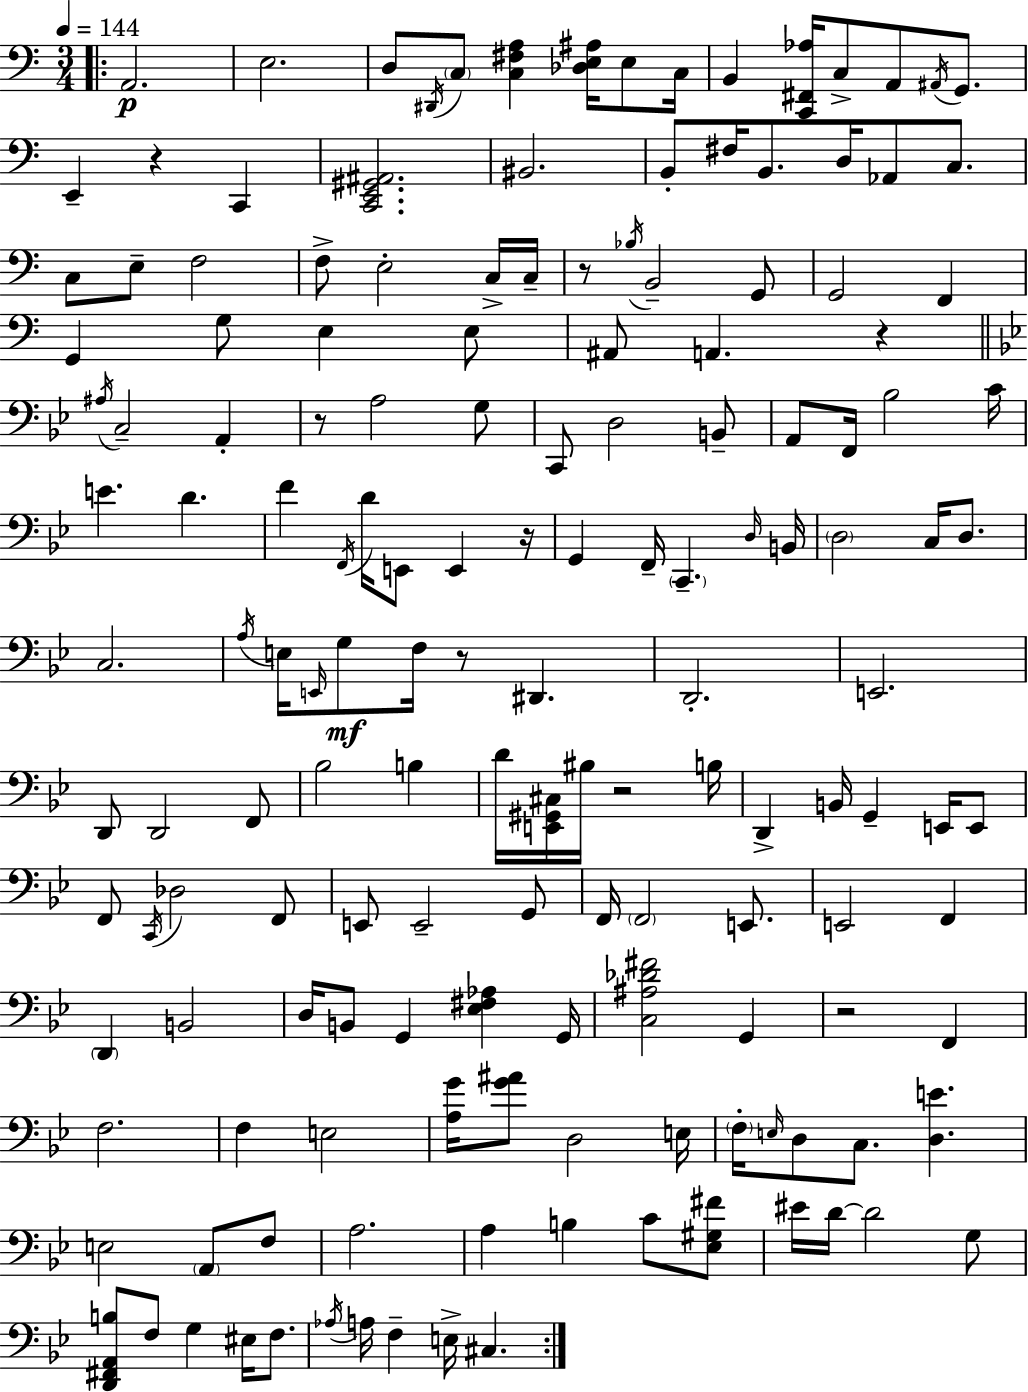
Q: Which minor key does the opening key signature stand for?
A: A minor